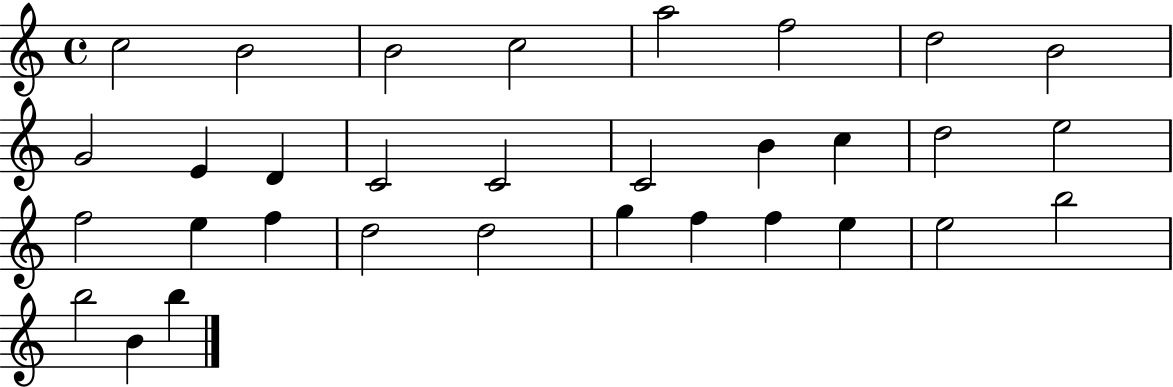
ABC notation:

X:1
T:
M:C
L:1/8
K:C
c4 B4 | B4 c4 | a4 f4 | d4 B4 |
G4 E2 D2 | C4 C4 | C4 B2 c2 | d4 e4 |
f4 e2 f2 | d4 d4 | g2 f2 f2 e2 | e4 b4 |
b4 B2 b2 |]